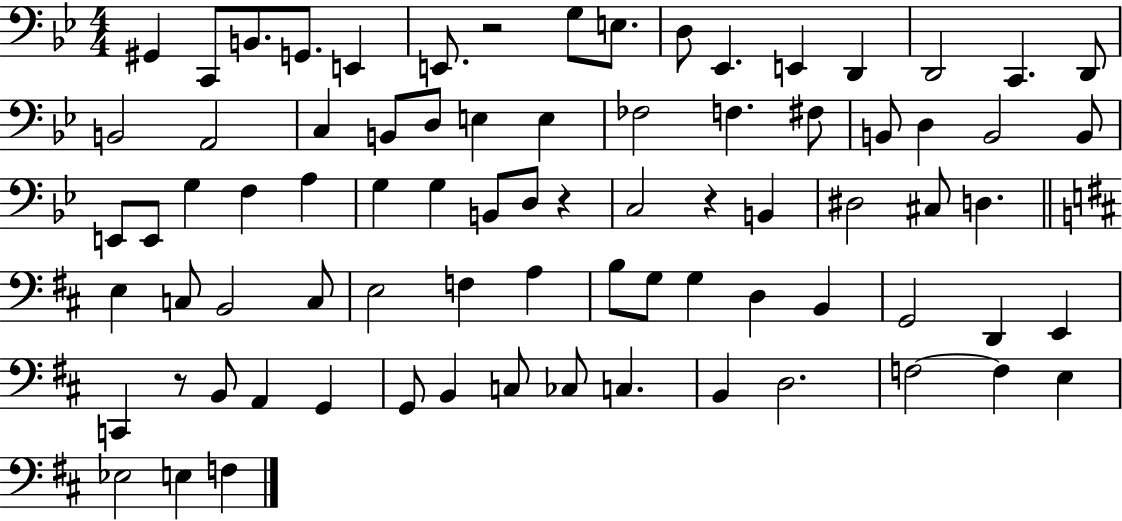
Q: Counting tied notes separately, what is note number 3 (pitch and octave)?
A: B2